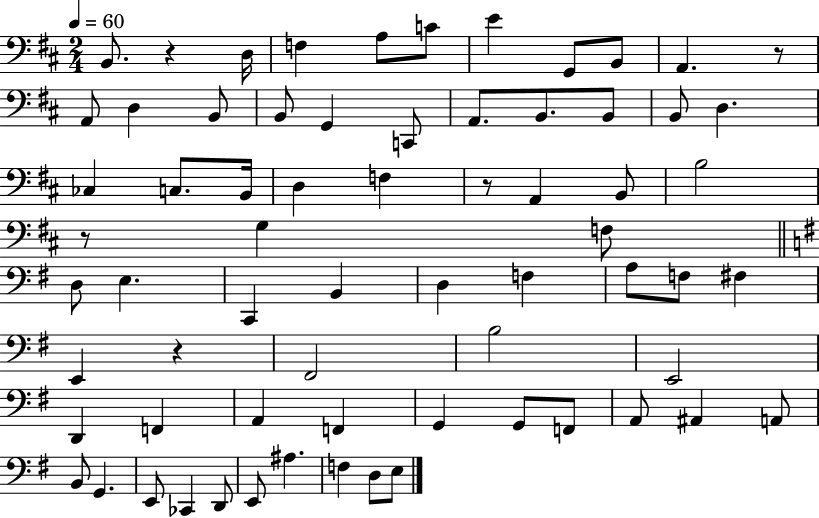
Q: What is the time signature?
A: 2/4